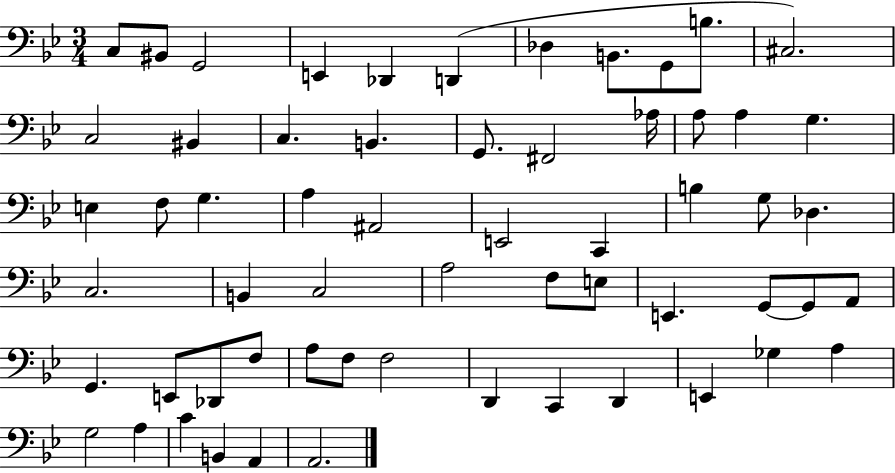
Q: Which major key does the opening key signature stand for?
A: Bb major